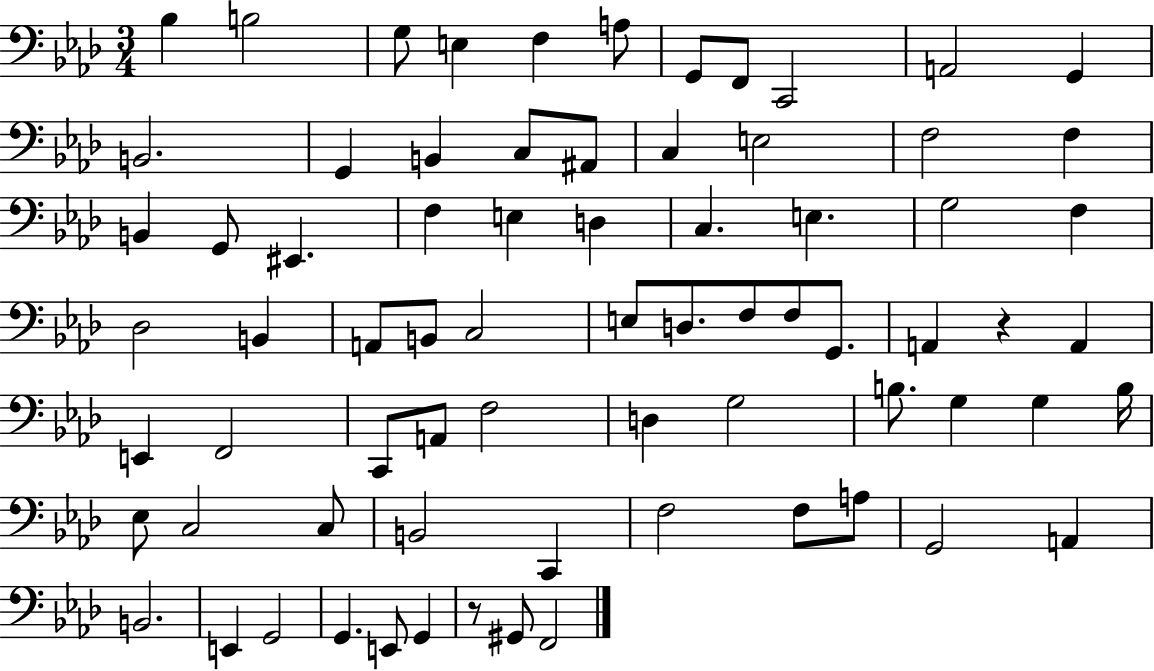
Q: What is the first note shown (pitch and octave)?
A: Bb3